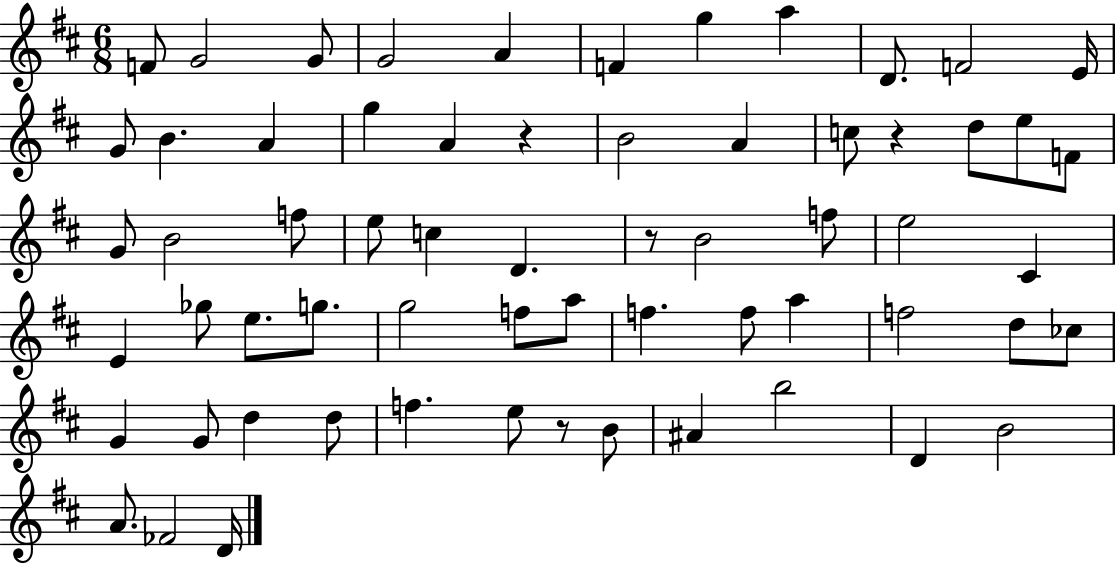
X:1
T:
M:6/8
L:1/8
K:D
=F G4 G | G4 A2 | =F2 g2 a2 | D3/2 =F4 E/2 |
G B3 A2 | g2 A2 z2 | B4 A2 | =c z2 d e =F |
G B4 =f | e =c2 D3 | z B4 =f | e4 C2 |
E2 _g e3/2 =g3/2 | g4 =f a | =f3 =f a2 | =f4 d _c |
G2 G d2 d | =f3 e z B | ^A2 b4 | D2 B4 |
A3/2 _F4 D/2 |]